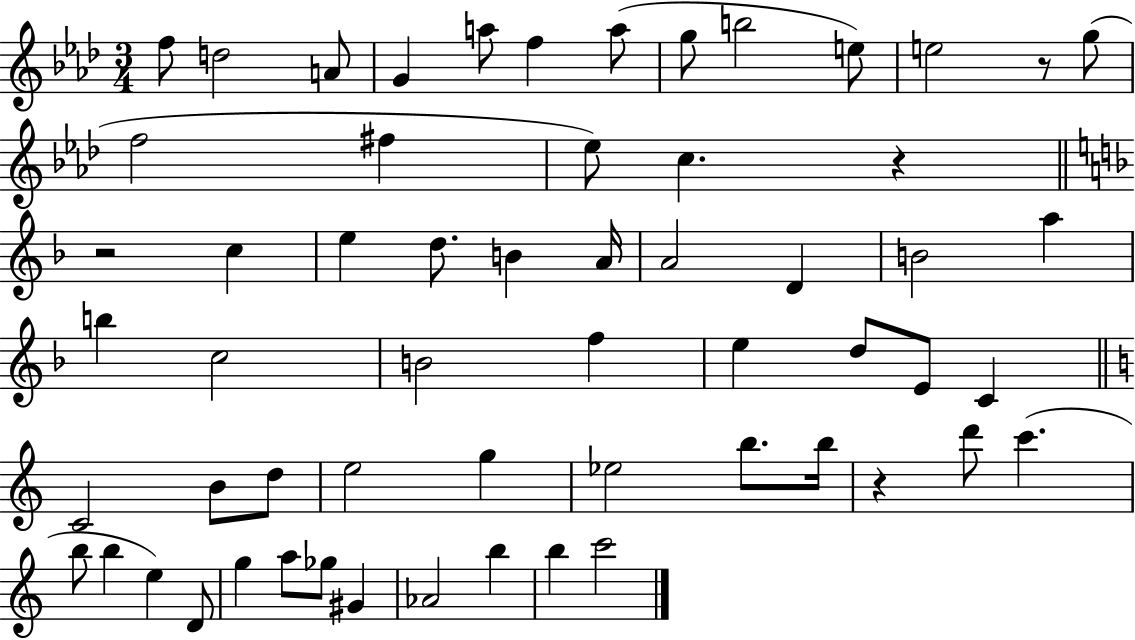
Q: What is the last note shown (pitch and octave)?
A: C6